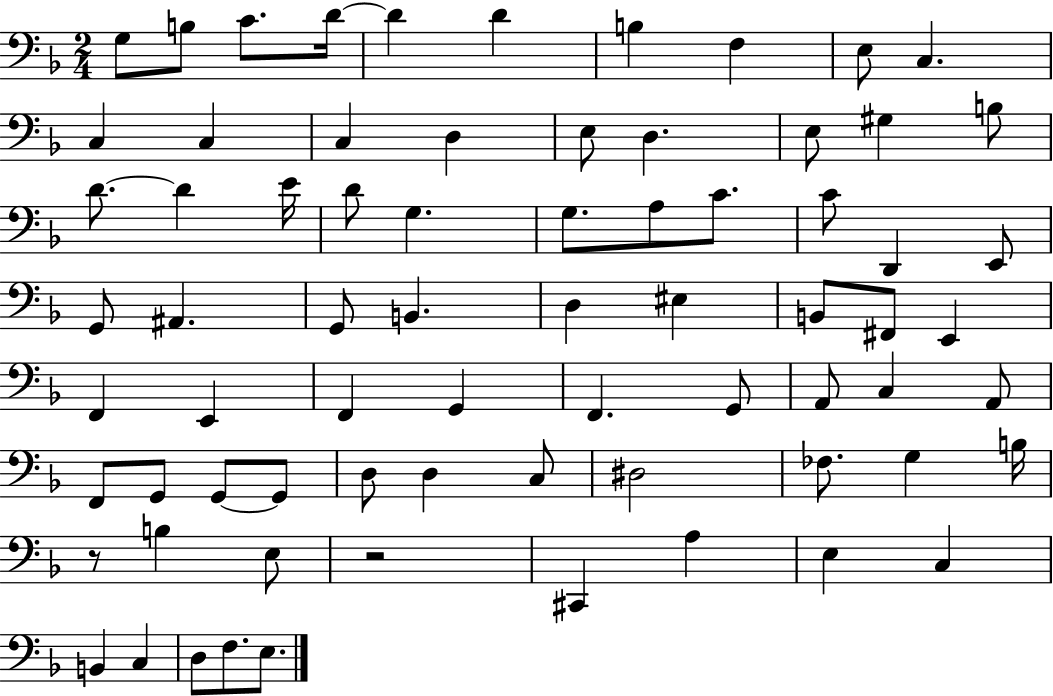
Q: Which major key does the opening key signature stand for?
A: F major